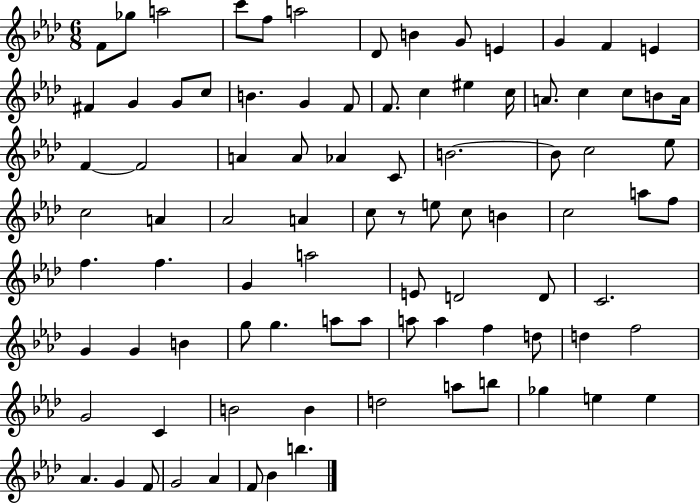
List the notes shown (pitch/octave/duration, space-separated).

F4/e Gb5/e A5/h C6/e F5/e A5/h Db4/e B4/q G4/e E4/q G4/q F4/q E4/q F#4/q G4/q G4/e C5/e B4/q. G4/q F4/e F4/e. C5/q E#5/q C5/s A4/e. C5/q C5/e B4/e A4/s F4/q F4/h A4/q A4/e Ab4/q C4/e B4/h. B4/e C5/h Eb5/e C5/h A4/q Ab4/h A4/q C5/e R/e E5/e C5/e B4/q C5/h A5/e F5/e F5/q. F5/q. G4/q A5/h E4/e D4/h D4/e C4/h. G4/q G4/q B4/q G5/e G5/q. A5/e A5/e A5/e A5/q F5/q D5/e D5/q F5/h G4/h C4/q B4/h B4/q D5/h A5/e B5/e Gb5/q E5/q E5/q Ab4/q. G4/q F4/e G4/h Ab4/q F4/e Bb4/q B5/q.